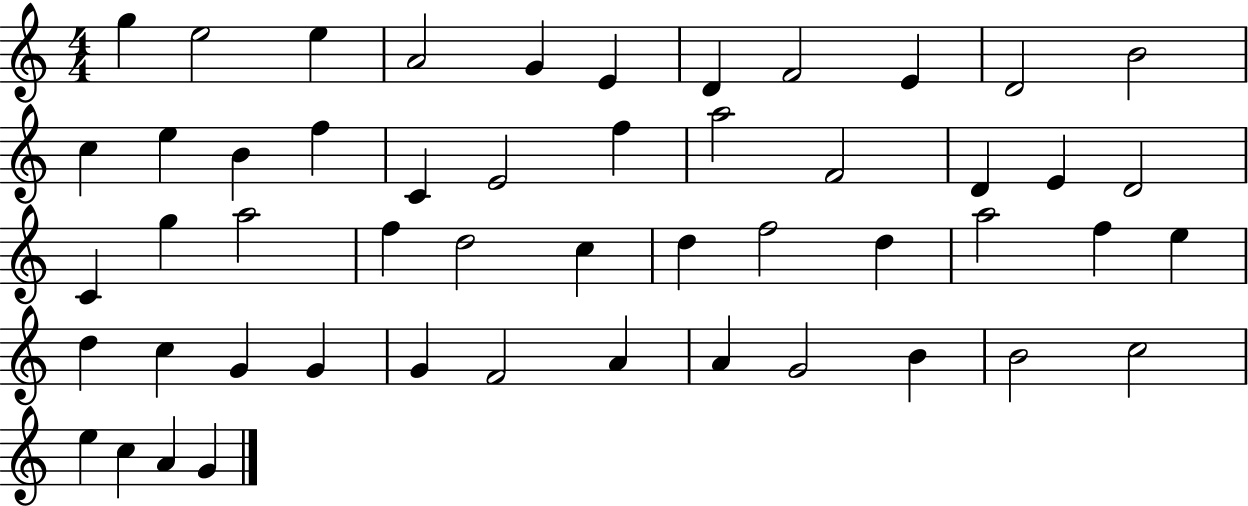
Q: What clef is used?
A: treble